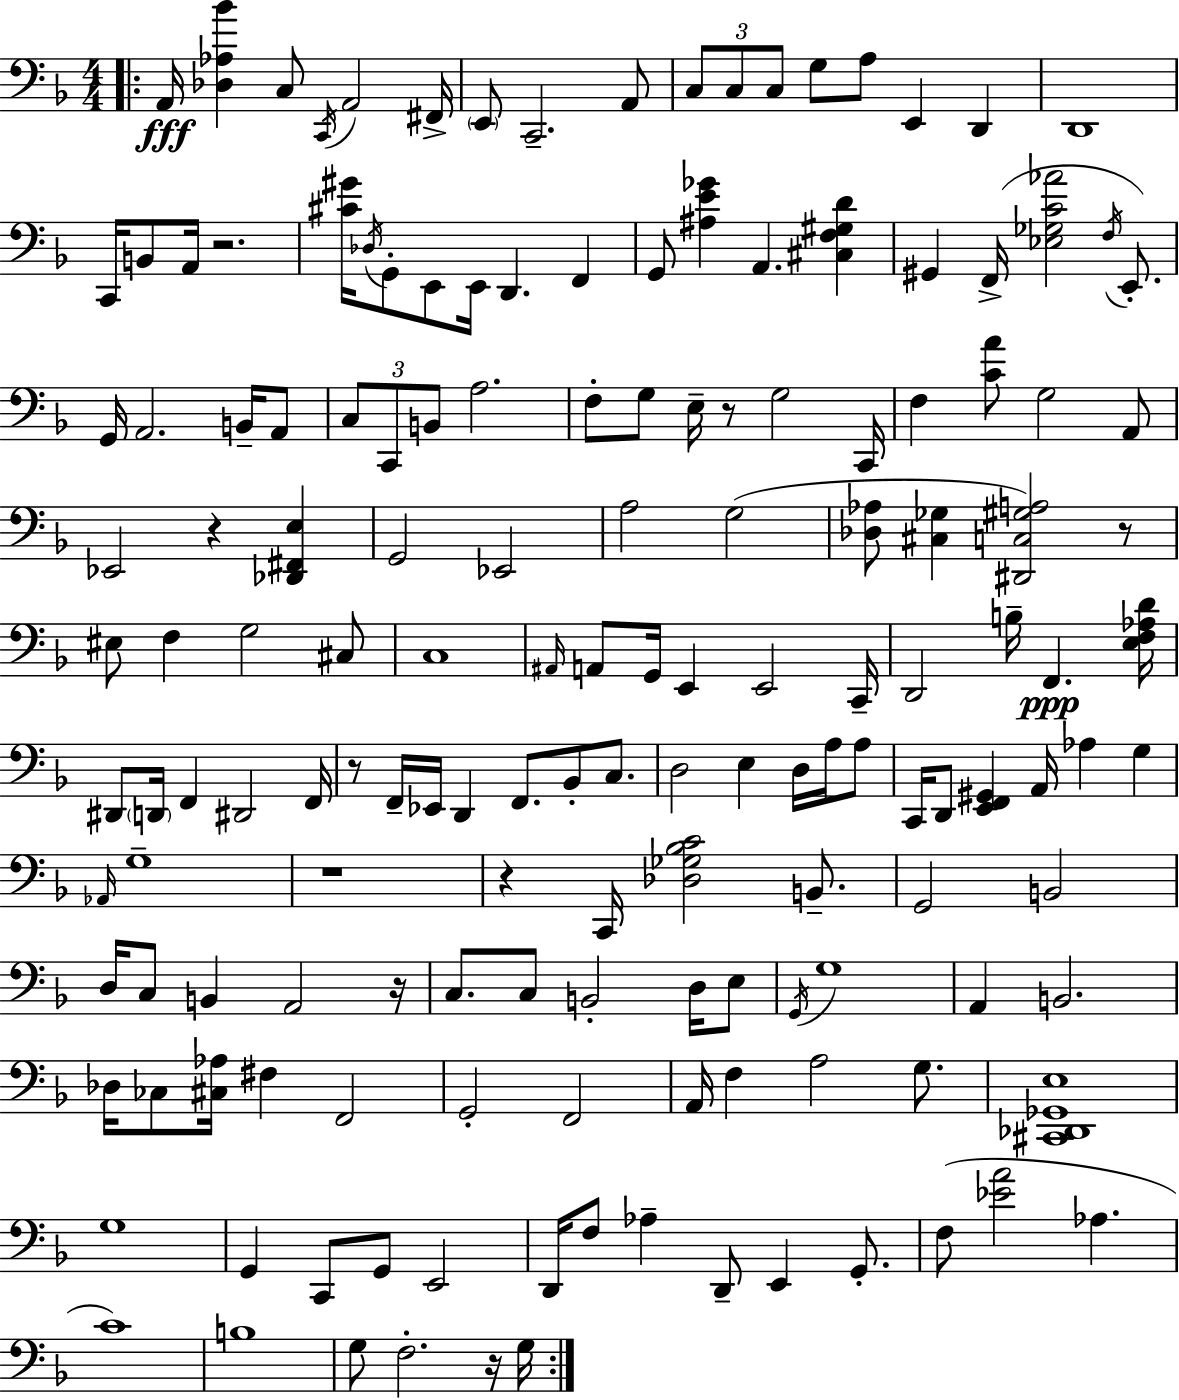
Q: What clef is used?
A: bass